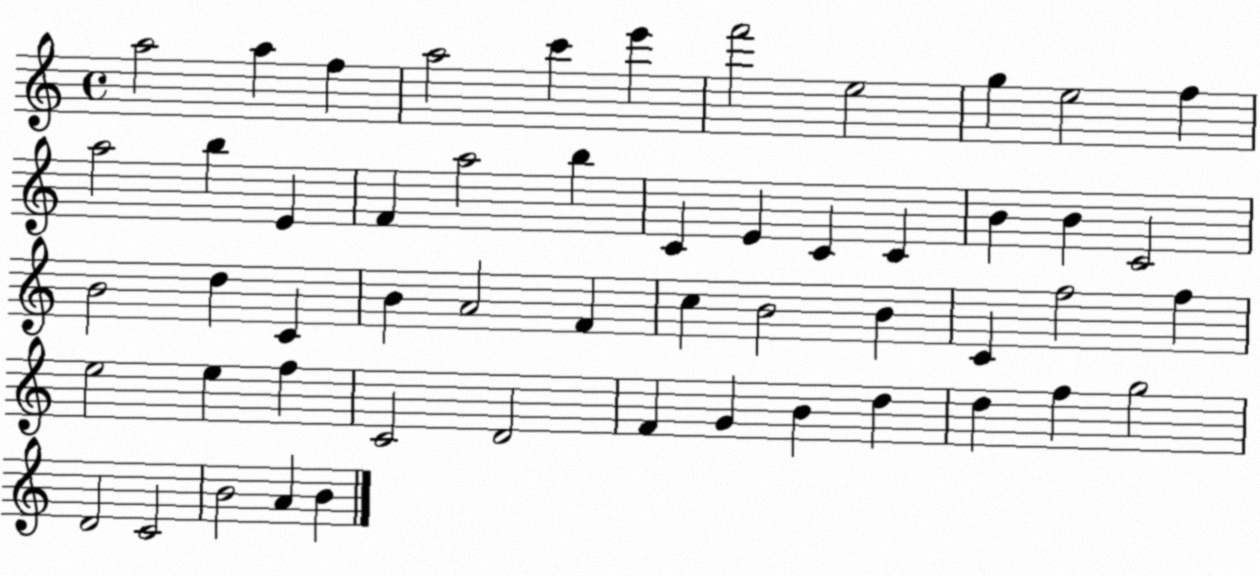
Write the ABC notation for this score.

X:1
T:
M:C
L:1/8
K:C
a4 a2 f2 | a4 c'2 e'2 | f'4 e4 | g2 e4 f2 |
a4 b2 E2 | F2 a4 b2 | C2 E2 C2 C2 | B2 B2 C4 |
B4 d2 C2 | B2 A4 F2 | c2 B4 B2 | C2 f4 f2 |
e4 e2 f2 | C4 D4 | F2 G2 B2 d2 | d2 f2 g4 |
D4 C4 | B4 A2 B2 |]